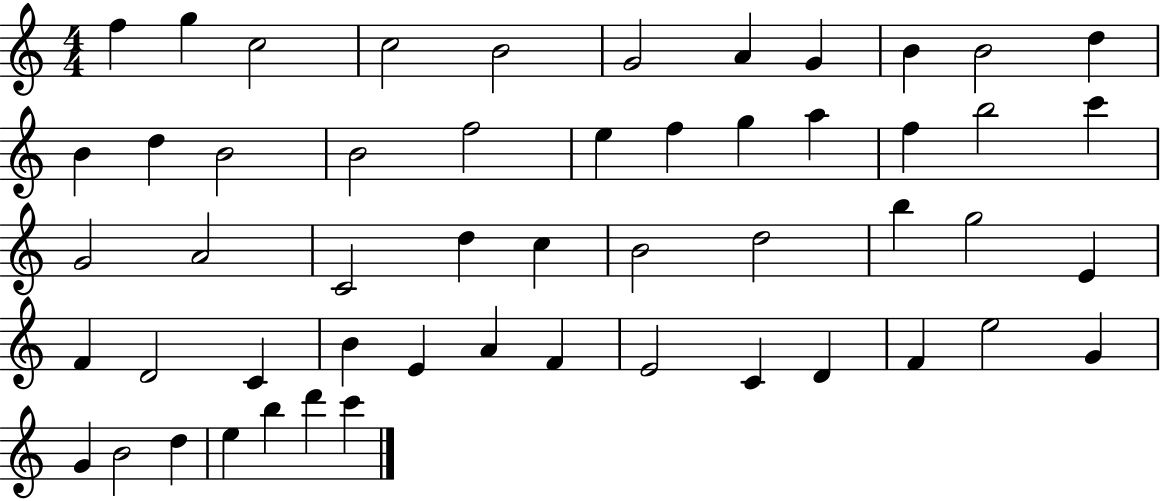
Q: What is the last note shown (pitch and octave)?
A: C6